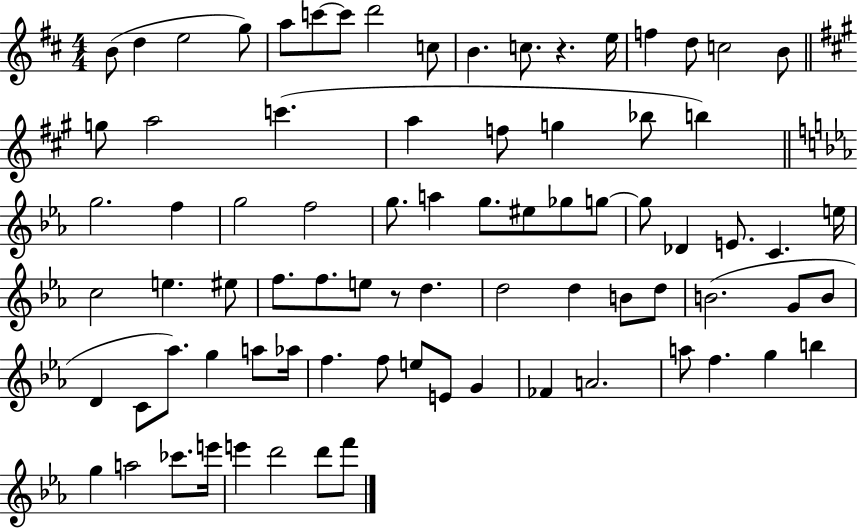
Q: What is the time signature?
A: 4/4